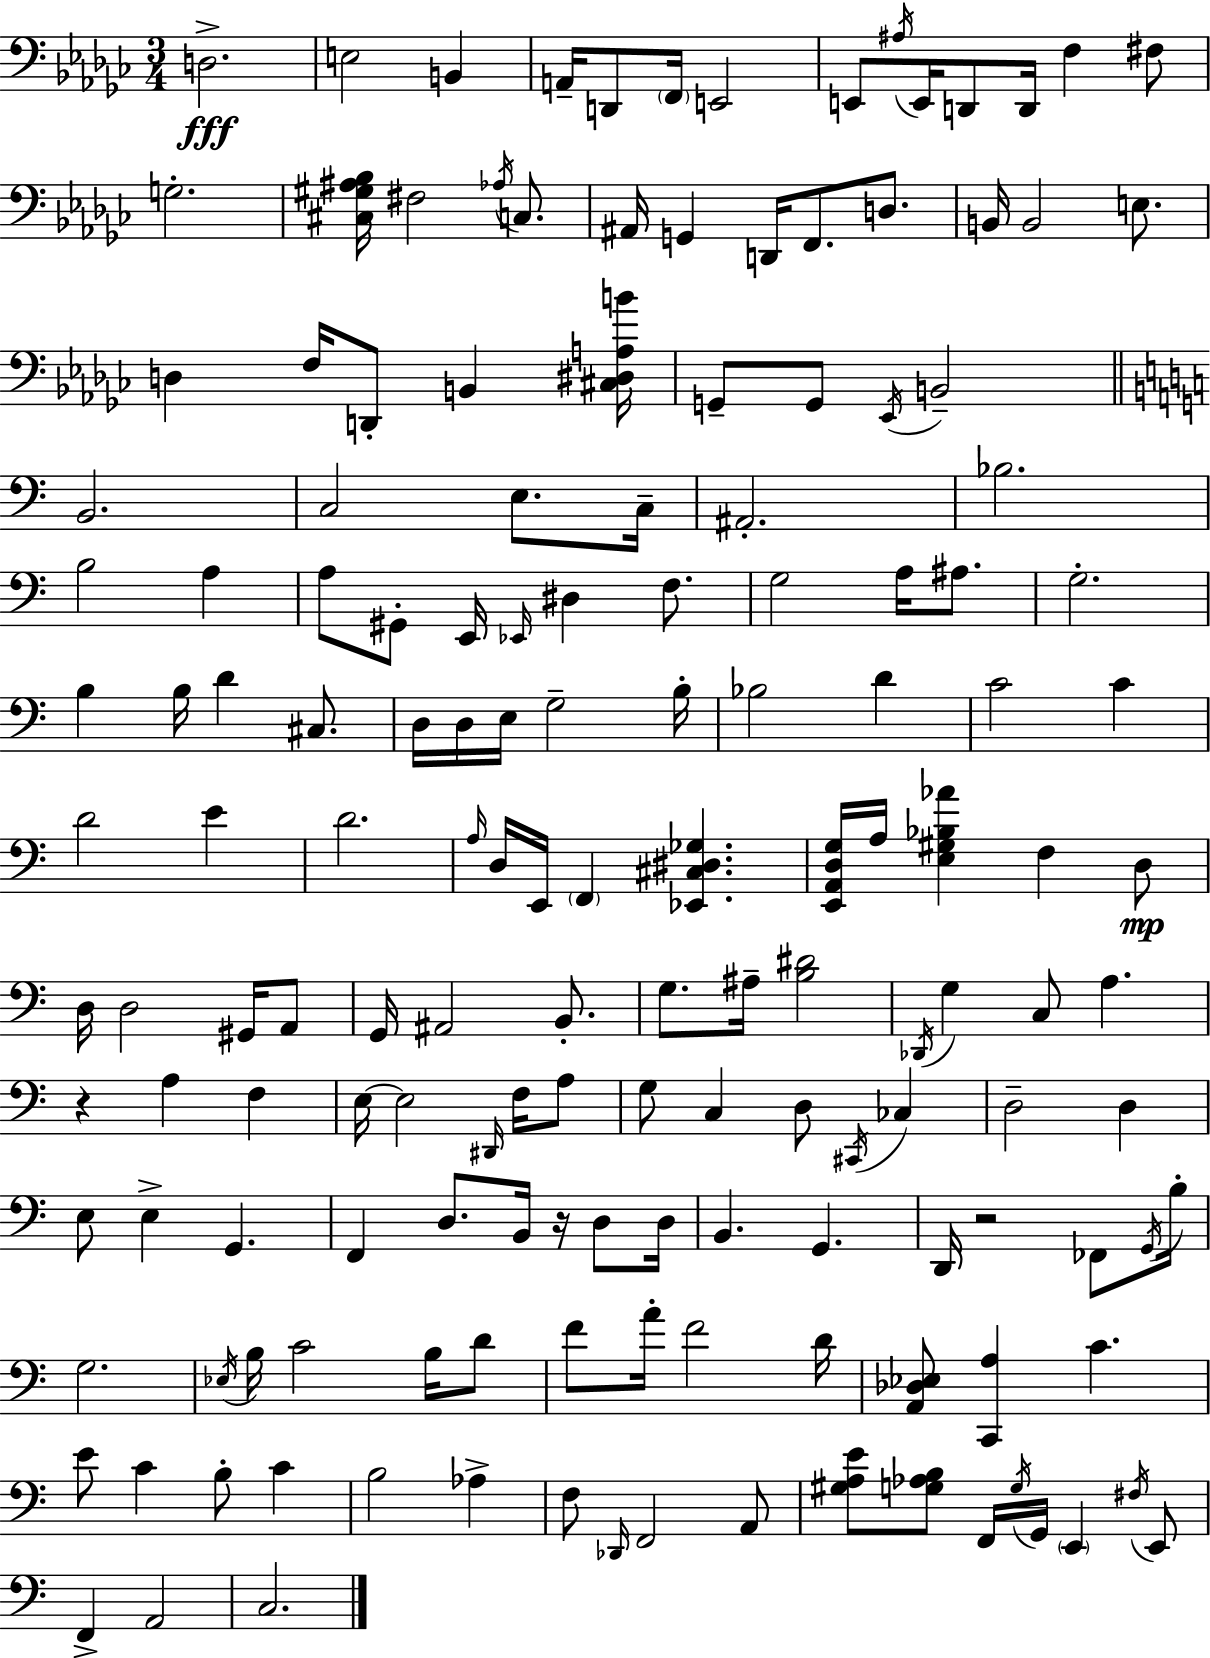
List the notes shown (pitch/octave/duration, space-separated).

D3/h. E3/h B2/q A2/s D2/e F2/s E2/h E2/e {A#3/s} E2/s D2/e D2/s F3/q F#3/e G3/h. [C#3,G#3,A#3,Bb3]/s F#3/h {Ab3/s} C3/e. A#2/s G2/q D2/s F2/e. D3/e. B2/s B2/h E3/e. D3/q F3/s D2/e B2/q [C#3,D#3,A3,B4]/s G2/e G2/e {Eb2/s} B2/h B2/h. C3/h E3/e. C3/s A#2/h. Bb3/h. B3/h A3/q A3/e G#2/e E2/s {Eb2/s} D#3/q F3/e. G3/h A3/s A#3/e. G3/h. B3/q B3/s D4/q C#3/e. D3/s D3/s E3/s G3/h B3/s Bb3/h D4/q C4/h C4/q D4/h E4/q D4/h. {A3/s} D3/s E2/s F2/q [Eb2,C#3,D#3,Gb3]/q. [E2,A2,D3,G3]/s A3/s [E3,G#3,Bb3,Ab4]/q F3/q D3/e D3/s D3/h G#2/s A2/e G2/s A#2/h B2/e. G3/e. A#3/s [B3,D#4]/h {Db2/s} G3/q C3/e A3/q. R/q A3/q F3/q E3/s E3/h {D#2/s} F3/s A3/e G3/e C3/q D3/e {C#2/s} Cb3/q D3/h D3/q E3/e E3/q G2/q. F2/q D3/e. B2/s R/s D3/e D3/s B2/q. G2/q. D2/s R/h Fb2/e {G2/s} B3/s G3/h. {Eb3/s} B3/s C4/h B3/s D4/e F4/e A4/s F4/h D4/s [A2,Db3,Eb3]/e [C2,A3]/q C4/q. E4/e C4/q B3/e C4/q B3/h Ab3/q F3/e {Db2/s} F2/h A2/e [G#3,A3,E4]/e [G3,Ab3,B3]/e F2/s {G3/s} G2/s E2/q {F#3/s} E2/e F2/q A2/h C3/h.